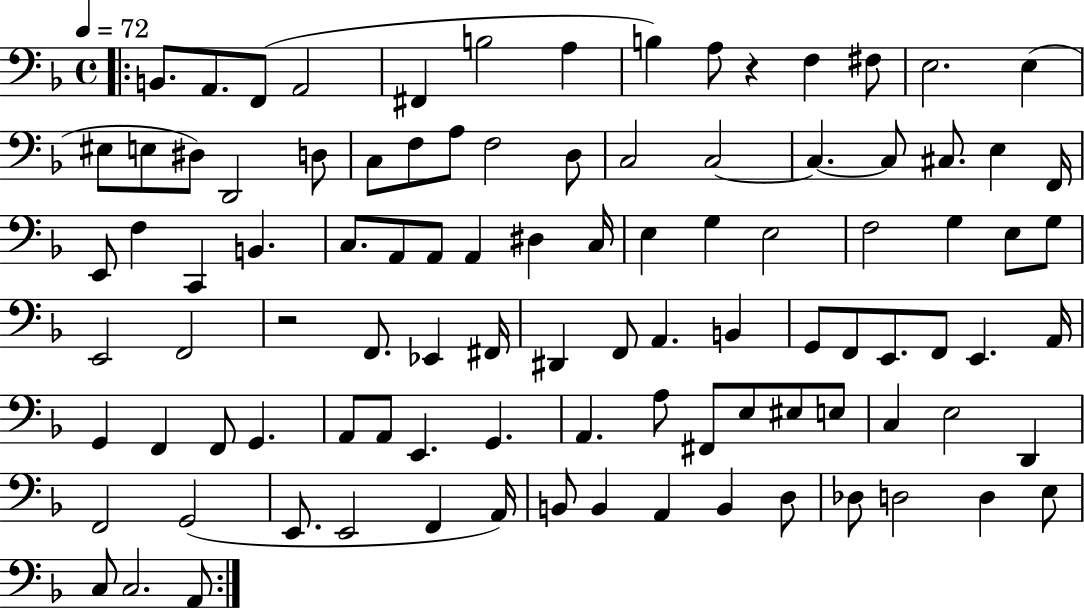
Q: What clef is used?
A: bass